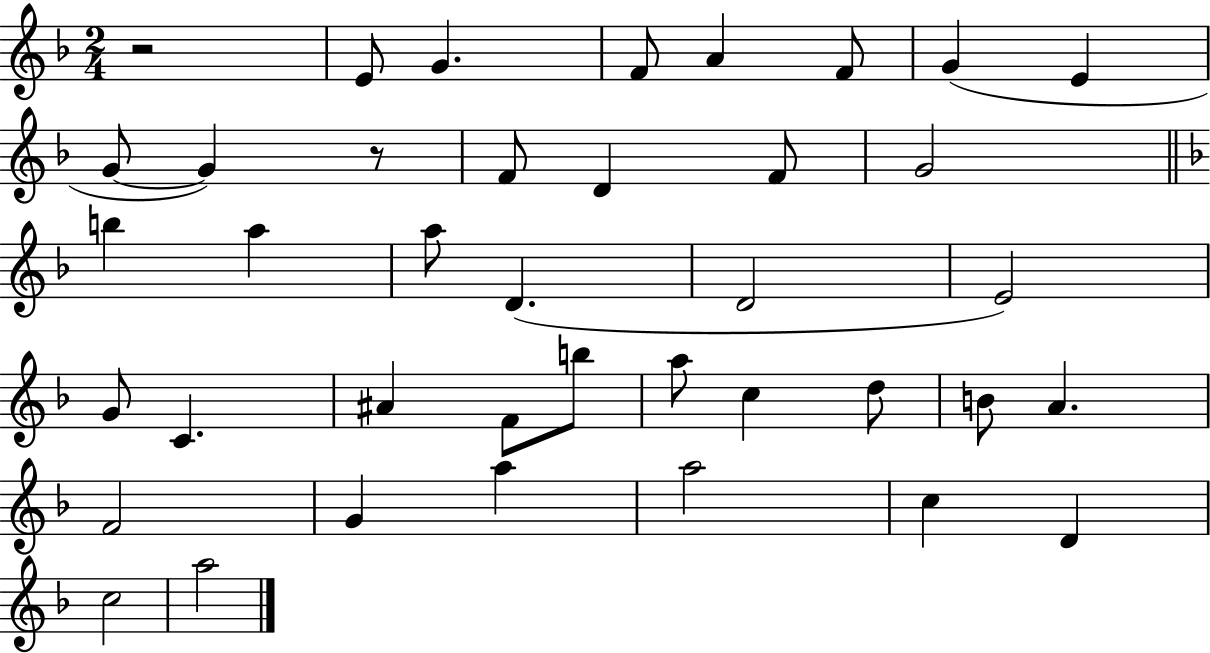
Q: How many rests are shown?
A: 2